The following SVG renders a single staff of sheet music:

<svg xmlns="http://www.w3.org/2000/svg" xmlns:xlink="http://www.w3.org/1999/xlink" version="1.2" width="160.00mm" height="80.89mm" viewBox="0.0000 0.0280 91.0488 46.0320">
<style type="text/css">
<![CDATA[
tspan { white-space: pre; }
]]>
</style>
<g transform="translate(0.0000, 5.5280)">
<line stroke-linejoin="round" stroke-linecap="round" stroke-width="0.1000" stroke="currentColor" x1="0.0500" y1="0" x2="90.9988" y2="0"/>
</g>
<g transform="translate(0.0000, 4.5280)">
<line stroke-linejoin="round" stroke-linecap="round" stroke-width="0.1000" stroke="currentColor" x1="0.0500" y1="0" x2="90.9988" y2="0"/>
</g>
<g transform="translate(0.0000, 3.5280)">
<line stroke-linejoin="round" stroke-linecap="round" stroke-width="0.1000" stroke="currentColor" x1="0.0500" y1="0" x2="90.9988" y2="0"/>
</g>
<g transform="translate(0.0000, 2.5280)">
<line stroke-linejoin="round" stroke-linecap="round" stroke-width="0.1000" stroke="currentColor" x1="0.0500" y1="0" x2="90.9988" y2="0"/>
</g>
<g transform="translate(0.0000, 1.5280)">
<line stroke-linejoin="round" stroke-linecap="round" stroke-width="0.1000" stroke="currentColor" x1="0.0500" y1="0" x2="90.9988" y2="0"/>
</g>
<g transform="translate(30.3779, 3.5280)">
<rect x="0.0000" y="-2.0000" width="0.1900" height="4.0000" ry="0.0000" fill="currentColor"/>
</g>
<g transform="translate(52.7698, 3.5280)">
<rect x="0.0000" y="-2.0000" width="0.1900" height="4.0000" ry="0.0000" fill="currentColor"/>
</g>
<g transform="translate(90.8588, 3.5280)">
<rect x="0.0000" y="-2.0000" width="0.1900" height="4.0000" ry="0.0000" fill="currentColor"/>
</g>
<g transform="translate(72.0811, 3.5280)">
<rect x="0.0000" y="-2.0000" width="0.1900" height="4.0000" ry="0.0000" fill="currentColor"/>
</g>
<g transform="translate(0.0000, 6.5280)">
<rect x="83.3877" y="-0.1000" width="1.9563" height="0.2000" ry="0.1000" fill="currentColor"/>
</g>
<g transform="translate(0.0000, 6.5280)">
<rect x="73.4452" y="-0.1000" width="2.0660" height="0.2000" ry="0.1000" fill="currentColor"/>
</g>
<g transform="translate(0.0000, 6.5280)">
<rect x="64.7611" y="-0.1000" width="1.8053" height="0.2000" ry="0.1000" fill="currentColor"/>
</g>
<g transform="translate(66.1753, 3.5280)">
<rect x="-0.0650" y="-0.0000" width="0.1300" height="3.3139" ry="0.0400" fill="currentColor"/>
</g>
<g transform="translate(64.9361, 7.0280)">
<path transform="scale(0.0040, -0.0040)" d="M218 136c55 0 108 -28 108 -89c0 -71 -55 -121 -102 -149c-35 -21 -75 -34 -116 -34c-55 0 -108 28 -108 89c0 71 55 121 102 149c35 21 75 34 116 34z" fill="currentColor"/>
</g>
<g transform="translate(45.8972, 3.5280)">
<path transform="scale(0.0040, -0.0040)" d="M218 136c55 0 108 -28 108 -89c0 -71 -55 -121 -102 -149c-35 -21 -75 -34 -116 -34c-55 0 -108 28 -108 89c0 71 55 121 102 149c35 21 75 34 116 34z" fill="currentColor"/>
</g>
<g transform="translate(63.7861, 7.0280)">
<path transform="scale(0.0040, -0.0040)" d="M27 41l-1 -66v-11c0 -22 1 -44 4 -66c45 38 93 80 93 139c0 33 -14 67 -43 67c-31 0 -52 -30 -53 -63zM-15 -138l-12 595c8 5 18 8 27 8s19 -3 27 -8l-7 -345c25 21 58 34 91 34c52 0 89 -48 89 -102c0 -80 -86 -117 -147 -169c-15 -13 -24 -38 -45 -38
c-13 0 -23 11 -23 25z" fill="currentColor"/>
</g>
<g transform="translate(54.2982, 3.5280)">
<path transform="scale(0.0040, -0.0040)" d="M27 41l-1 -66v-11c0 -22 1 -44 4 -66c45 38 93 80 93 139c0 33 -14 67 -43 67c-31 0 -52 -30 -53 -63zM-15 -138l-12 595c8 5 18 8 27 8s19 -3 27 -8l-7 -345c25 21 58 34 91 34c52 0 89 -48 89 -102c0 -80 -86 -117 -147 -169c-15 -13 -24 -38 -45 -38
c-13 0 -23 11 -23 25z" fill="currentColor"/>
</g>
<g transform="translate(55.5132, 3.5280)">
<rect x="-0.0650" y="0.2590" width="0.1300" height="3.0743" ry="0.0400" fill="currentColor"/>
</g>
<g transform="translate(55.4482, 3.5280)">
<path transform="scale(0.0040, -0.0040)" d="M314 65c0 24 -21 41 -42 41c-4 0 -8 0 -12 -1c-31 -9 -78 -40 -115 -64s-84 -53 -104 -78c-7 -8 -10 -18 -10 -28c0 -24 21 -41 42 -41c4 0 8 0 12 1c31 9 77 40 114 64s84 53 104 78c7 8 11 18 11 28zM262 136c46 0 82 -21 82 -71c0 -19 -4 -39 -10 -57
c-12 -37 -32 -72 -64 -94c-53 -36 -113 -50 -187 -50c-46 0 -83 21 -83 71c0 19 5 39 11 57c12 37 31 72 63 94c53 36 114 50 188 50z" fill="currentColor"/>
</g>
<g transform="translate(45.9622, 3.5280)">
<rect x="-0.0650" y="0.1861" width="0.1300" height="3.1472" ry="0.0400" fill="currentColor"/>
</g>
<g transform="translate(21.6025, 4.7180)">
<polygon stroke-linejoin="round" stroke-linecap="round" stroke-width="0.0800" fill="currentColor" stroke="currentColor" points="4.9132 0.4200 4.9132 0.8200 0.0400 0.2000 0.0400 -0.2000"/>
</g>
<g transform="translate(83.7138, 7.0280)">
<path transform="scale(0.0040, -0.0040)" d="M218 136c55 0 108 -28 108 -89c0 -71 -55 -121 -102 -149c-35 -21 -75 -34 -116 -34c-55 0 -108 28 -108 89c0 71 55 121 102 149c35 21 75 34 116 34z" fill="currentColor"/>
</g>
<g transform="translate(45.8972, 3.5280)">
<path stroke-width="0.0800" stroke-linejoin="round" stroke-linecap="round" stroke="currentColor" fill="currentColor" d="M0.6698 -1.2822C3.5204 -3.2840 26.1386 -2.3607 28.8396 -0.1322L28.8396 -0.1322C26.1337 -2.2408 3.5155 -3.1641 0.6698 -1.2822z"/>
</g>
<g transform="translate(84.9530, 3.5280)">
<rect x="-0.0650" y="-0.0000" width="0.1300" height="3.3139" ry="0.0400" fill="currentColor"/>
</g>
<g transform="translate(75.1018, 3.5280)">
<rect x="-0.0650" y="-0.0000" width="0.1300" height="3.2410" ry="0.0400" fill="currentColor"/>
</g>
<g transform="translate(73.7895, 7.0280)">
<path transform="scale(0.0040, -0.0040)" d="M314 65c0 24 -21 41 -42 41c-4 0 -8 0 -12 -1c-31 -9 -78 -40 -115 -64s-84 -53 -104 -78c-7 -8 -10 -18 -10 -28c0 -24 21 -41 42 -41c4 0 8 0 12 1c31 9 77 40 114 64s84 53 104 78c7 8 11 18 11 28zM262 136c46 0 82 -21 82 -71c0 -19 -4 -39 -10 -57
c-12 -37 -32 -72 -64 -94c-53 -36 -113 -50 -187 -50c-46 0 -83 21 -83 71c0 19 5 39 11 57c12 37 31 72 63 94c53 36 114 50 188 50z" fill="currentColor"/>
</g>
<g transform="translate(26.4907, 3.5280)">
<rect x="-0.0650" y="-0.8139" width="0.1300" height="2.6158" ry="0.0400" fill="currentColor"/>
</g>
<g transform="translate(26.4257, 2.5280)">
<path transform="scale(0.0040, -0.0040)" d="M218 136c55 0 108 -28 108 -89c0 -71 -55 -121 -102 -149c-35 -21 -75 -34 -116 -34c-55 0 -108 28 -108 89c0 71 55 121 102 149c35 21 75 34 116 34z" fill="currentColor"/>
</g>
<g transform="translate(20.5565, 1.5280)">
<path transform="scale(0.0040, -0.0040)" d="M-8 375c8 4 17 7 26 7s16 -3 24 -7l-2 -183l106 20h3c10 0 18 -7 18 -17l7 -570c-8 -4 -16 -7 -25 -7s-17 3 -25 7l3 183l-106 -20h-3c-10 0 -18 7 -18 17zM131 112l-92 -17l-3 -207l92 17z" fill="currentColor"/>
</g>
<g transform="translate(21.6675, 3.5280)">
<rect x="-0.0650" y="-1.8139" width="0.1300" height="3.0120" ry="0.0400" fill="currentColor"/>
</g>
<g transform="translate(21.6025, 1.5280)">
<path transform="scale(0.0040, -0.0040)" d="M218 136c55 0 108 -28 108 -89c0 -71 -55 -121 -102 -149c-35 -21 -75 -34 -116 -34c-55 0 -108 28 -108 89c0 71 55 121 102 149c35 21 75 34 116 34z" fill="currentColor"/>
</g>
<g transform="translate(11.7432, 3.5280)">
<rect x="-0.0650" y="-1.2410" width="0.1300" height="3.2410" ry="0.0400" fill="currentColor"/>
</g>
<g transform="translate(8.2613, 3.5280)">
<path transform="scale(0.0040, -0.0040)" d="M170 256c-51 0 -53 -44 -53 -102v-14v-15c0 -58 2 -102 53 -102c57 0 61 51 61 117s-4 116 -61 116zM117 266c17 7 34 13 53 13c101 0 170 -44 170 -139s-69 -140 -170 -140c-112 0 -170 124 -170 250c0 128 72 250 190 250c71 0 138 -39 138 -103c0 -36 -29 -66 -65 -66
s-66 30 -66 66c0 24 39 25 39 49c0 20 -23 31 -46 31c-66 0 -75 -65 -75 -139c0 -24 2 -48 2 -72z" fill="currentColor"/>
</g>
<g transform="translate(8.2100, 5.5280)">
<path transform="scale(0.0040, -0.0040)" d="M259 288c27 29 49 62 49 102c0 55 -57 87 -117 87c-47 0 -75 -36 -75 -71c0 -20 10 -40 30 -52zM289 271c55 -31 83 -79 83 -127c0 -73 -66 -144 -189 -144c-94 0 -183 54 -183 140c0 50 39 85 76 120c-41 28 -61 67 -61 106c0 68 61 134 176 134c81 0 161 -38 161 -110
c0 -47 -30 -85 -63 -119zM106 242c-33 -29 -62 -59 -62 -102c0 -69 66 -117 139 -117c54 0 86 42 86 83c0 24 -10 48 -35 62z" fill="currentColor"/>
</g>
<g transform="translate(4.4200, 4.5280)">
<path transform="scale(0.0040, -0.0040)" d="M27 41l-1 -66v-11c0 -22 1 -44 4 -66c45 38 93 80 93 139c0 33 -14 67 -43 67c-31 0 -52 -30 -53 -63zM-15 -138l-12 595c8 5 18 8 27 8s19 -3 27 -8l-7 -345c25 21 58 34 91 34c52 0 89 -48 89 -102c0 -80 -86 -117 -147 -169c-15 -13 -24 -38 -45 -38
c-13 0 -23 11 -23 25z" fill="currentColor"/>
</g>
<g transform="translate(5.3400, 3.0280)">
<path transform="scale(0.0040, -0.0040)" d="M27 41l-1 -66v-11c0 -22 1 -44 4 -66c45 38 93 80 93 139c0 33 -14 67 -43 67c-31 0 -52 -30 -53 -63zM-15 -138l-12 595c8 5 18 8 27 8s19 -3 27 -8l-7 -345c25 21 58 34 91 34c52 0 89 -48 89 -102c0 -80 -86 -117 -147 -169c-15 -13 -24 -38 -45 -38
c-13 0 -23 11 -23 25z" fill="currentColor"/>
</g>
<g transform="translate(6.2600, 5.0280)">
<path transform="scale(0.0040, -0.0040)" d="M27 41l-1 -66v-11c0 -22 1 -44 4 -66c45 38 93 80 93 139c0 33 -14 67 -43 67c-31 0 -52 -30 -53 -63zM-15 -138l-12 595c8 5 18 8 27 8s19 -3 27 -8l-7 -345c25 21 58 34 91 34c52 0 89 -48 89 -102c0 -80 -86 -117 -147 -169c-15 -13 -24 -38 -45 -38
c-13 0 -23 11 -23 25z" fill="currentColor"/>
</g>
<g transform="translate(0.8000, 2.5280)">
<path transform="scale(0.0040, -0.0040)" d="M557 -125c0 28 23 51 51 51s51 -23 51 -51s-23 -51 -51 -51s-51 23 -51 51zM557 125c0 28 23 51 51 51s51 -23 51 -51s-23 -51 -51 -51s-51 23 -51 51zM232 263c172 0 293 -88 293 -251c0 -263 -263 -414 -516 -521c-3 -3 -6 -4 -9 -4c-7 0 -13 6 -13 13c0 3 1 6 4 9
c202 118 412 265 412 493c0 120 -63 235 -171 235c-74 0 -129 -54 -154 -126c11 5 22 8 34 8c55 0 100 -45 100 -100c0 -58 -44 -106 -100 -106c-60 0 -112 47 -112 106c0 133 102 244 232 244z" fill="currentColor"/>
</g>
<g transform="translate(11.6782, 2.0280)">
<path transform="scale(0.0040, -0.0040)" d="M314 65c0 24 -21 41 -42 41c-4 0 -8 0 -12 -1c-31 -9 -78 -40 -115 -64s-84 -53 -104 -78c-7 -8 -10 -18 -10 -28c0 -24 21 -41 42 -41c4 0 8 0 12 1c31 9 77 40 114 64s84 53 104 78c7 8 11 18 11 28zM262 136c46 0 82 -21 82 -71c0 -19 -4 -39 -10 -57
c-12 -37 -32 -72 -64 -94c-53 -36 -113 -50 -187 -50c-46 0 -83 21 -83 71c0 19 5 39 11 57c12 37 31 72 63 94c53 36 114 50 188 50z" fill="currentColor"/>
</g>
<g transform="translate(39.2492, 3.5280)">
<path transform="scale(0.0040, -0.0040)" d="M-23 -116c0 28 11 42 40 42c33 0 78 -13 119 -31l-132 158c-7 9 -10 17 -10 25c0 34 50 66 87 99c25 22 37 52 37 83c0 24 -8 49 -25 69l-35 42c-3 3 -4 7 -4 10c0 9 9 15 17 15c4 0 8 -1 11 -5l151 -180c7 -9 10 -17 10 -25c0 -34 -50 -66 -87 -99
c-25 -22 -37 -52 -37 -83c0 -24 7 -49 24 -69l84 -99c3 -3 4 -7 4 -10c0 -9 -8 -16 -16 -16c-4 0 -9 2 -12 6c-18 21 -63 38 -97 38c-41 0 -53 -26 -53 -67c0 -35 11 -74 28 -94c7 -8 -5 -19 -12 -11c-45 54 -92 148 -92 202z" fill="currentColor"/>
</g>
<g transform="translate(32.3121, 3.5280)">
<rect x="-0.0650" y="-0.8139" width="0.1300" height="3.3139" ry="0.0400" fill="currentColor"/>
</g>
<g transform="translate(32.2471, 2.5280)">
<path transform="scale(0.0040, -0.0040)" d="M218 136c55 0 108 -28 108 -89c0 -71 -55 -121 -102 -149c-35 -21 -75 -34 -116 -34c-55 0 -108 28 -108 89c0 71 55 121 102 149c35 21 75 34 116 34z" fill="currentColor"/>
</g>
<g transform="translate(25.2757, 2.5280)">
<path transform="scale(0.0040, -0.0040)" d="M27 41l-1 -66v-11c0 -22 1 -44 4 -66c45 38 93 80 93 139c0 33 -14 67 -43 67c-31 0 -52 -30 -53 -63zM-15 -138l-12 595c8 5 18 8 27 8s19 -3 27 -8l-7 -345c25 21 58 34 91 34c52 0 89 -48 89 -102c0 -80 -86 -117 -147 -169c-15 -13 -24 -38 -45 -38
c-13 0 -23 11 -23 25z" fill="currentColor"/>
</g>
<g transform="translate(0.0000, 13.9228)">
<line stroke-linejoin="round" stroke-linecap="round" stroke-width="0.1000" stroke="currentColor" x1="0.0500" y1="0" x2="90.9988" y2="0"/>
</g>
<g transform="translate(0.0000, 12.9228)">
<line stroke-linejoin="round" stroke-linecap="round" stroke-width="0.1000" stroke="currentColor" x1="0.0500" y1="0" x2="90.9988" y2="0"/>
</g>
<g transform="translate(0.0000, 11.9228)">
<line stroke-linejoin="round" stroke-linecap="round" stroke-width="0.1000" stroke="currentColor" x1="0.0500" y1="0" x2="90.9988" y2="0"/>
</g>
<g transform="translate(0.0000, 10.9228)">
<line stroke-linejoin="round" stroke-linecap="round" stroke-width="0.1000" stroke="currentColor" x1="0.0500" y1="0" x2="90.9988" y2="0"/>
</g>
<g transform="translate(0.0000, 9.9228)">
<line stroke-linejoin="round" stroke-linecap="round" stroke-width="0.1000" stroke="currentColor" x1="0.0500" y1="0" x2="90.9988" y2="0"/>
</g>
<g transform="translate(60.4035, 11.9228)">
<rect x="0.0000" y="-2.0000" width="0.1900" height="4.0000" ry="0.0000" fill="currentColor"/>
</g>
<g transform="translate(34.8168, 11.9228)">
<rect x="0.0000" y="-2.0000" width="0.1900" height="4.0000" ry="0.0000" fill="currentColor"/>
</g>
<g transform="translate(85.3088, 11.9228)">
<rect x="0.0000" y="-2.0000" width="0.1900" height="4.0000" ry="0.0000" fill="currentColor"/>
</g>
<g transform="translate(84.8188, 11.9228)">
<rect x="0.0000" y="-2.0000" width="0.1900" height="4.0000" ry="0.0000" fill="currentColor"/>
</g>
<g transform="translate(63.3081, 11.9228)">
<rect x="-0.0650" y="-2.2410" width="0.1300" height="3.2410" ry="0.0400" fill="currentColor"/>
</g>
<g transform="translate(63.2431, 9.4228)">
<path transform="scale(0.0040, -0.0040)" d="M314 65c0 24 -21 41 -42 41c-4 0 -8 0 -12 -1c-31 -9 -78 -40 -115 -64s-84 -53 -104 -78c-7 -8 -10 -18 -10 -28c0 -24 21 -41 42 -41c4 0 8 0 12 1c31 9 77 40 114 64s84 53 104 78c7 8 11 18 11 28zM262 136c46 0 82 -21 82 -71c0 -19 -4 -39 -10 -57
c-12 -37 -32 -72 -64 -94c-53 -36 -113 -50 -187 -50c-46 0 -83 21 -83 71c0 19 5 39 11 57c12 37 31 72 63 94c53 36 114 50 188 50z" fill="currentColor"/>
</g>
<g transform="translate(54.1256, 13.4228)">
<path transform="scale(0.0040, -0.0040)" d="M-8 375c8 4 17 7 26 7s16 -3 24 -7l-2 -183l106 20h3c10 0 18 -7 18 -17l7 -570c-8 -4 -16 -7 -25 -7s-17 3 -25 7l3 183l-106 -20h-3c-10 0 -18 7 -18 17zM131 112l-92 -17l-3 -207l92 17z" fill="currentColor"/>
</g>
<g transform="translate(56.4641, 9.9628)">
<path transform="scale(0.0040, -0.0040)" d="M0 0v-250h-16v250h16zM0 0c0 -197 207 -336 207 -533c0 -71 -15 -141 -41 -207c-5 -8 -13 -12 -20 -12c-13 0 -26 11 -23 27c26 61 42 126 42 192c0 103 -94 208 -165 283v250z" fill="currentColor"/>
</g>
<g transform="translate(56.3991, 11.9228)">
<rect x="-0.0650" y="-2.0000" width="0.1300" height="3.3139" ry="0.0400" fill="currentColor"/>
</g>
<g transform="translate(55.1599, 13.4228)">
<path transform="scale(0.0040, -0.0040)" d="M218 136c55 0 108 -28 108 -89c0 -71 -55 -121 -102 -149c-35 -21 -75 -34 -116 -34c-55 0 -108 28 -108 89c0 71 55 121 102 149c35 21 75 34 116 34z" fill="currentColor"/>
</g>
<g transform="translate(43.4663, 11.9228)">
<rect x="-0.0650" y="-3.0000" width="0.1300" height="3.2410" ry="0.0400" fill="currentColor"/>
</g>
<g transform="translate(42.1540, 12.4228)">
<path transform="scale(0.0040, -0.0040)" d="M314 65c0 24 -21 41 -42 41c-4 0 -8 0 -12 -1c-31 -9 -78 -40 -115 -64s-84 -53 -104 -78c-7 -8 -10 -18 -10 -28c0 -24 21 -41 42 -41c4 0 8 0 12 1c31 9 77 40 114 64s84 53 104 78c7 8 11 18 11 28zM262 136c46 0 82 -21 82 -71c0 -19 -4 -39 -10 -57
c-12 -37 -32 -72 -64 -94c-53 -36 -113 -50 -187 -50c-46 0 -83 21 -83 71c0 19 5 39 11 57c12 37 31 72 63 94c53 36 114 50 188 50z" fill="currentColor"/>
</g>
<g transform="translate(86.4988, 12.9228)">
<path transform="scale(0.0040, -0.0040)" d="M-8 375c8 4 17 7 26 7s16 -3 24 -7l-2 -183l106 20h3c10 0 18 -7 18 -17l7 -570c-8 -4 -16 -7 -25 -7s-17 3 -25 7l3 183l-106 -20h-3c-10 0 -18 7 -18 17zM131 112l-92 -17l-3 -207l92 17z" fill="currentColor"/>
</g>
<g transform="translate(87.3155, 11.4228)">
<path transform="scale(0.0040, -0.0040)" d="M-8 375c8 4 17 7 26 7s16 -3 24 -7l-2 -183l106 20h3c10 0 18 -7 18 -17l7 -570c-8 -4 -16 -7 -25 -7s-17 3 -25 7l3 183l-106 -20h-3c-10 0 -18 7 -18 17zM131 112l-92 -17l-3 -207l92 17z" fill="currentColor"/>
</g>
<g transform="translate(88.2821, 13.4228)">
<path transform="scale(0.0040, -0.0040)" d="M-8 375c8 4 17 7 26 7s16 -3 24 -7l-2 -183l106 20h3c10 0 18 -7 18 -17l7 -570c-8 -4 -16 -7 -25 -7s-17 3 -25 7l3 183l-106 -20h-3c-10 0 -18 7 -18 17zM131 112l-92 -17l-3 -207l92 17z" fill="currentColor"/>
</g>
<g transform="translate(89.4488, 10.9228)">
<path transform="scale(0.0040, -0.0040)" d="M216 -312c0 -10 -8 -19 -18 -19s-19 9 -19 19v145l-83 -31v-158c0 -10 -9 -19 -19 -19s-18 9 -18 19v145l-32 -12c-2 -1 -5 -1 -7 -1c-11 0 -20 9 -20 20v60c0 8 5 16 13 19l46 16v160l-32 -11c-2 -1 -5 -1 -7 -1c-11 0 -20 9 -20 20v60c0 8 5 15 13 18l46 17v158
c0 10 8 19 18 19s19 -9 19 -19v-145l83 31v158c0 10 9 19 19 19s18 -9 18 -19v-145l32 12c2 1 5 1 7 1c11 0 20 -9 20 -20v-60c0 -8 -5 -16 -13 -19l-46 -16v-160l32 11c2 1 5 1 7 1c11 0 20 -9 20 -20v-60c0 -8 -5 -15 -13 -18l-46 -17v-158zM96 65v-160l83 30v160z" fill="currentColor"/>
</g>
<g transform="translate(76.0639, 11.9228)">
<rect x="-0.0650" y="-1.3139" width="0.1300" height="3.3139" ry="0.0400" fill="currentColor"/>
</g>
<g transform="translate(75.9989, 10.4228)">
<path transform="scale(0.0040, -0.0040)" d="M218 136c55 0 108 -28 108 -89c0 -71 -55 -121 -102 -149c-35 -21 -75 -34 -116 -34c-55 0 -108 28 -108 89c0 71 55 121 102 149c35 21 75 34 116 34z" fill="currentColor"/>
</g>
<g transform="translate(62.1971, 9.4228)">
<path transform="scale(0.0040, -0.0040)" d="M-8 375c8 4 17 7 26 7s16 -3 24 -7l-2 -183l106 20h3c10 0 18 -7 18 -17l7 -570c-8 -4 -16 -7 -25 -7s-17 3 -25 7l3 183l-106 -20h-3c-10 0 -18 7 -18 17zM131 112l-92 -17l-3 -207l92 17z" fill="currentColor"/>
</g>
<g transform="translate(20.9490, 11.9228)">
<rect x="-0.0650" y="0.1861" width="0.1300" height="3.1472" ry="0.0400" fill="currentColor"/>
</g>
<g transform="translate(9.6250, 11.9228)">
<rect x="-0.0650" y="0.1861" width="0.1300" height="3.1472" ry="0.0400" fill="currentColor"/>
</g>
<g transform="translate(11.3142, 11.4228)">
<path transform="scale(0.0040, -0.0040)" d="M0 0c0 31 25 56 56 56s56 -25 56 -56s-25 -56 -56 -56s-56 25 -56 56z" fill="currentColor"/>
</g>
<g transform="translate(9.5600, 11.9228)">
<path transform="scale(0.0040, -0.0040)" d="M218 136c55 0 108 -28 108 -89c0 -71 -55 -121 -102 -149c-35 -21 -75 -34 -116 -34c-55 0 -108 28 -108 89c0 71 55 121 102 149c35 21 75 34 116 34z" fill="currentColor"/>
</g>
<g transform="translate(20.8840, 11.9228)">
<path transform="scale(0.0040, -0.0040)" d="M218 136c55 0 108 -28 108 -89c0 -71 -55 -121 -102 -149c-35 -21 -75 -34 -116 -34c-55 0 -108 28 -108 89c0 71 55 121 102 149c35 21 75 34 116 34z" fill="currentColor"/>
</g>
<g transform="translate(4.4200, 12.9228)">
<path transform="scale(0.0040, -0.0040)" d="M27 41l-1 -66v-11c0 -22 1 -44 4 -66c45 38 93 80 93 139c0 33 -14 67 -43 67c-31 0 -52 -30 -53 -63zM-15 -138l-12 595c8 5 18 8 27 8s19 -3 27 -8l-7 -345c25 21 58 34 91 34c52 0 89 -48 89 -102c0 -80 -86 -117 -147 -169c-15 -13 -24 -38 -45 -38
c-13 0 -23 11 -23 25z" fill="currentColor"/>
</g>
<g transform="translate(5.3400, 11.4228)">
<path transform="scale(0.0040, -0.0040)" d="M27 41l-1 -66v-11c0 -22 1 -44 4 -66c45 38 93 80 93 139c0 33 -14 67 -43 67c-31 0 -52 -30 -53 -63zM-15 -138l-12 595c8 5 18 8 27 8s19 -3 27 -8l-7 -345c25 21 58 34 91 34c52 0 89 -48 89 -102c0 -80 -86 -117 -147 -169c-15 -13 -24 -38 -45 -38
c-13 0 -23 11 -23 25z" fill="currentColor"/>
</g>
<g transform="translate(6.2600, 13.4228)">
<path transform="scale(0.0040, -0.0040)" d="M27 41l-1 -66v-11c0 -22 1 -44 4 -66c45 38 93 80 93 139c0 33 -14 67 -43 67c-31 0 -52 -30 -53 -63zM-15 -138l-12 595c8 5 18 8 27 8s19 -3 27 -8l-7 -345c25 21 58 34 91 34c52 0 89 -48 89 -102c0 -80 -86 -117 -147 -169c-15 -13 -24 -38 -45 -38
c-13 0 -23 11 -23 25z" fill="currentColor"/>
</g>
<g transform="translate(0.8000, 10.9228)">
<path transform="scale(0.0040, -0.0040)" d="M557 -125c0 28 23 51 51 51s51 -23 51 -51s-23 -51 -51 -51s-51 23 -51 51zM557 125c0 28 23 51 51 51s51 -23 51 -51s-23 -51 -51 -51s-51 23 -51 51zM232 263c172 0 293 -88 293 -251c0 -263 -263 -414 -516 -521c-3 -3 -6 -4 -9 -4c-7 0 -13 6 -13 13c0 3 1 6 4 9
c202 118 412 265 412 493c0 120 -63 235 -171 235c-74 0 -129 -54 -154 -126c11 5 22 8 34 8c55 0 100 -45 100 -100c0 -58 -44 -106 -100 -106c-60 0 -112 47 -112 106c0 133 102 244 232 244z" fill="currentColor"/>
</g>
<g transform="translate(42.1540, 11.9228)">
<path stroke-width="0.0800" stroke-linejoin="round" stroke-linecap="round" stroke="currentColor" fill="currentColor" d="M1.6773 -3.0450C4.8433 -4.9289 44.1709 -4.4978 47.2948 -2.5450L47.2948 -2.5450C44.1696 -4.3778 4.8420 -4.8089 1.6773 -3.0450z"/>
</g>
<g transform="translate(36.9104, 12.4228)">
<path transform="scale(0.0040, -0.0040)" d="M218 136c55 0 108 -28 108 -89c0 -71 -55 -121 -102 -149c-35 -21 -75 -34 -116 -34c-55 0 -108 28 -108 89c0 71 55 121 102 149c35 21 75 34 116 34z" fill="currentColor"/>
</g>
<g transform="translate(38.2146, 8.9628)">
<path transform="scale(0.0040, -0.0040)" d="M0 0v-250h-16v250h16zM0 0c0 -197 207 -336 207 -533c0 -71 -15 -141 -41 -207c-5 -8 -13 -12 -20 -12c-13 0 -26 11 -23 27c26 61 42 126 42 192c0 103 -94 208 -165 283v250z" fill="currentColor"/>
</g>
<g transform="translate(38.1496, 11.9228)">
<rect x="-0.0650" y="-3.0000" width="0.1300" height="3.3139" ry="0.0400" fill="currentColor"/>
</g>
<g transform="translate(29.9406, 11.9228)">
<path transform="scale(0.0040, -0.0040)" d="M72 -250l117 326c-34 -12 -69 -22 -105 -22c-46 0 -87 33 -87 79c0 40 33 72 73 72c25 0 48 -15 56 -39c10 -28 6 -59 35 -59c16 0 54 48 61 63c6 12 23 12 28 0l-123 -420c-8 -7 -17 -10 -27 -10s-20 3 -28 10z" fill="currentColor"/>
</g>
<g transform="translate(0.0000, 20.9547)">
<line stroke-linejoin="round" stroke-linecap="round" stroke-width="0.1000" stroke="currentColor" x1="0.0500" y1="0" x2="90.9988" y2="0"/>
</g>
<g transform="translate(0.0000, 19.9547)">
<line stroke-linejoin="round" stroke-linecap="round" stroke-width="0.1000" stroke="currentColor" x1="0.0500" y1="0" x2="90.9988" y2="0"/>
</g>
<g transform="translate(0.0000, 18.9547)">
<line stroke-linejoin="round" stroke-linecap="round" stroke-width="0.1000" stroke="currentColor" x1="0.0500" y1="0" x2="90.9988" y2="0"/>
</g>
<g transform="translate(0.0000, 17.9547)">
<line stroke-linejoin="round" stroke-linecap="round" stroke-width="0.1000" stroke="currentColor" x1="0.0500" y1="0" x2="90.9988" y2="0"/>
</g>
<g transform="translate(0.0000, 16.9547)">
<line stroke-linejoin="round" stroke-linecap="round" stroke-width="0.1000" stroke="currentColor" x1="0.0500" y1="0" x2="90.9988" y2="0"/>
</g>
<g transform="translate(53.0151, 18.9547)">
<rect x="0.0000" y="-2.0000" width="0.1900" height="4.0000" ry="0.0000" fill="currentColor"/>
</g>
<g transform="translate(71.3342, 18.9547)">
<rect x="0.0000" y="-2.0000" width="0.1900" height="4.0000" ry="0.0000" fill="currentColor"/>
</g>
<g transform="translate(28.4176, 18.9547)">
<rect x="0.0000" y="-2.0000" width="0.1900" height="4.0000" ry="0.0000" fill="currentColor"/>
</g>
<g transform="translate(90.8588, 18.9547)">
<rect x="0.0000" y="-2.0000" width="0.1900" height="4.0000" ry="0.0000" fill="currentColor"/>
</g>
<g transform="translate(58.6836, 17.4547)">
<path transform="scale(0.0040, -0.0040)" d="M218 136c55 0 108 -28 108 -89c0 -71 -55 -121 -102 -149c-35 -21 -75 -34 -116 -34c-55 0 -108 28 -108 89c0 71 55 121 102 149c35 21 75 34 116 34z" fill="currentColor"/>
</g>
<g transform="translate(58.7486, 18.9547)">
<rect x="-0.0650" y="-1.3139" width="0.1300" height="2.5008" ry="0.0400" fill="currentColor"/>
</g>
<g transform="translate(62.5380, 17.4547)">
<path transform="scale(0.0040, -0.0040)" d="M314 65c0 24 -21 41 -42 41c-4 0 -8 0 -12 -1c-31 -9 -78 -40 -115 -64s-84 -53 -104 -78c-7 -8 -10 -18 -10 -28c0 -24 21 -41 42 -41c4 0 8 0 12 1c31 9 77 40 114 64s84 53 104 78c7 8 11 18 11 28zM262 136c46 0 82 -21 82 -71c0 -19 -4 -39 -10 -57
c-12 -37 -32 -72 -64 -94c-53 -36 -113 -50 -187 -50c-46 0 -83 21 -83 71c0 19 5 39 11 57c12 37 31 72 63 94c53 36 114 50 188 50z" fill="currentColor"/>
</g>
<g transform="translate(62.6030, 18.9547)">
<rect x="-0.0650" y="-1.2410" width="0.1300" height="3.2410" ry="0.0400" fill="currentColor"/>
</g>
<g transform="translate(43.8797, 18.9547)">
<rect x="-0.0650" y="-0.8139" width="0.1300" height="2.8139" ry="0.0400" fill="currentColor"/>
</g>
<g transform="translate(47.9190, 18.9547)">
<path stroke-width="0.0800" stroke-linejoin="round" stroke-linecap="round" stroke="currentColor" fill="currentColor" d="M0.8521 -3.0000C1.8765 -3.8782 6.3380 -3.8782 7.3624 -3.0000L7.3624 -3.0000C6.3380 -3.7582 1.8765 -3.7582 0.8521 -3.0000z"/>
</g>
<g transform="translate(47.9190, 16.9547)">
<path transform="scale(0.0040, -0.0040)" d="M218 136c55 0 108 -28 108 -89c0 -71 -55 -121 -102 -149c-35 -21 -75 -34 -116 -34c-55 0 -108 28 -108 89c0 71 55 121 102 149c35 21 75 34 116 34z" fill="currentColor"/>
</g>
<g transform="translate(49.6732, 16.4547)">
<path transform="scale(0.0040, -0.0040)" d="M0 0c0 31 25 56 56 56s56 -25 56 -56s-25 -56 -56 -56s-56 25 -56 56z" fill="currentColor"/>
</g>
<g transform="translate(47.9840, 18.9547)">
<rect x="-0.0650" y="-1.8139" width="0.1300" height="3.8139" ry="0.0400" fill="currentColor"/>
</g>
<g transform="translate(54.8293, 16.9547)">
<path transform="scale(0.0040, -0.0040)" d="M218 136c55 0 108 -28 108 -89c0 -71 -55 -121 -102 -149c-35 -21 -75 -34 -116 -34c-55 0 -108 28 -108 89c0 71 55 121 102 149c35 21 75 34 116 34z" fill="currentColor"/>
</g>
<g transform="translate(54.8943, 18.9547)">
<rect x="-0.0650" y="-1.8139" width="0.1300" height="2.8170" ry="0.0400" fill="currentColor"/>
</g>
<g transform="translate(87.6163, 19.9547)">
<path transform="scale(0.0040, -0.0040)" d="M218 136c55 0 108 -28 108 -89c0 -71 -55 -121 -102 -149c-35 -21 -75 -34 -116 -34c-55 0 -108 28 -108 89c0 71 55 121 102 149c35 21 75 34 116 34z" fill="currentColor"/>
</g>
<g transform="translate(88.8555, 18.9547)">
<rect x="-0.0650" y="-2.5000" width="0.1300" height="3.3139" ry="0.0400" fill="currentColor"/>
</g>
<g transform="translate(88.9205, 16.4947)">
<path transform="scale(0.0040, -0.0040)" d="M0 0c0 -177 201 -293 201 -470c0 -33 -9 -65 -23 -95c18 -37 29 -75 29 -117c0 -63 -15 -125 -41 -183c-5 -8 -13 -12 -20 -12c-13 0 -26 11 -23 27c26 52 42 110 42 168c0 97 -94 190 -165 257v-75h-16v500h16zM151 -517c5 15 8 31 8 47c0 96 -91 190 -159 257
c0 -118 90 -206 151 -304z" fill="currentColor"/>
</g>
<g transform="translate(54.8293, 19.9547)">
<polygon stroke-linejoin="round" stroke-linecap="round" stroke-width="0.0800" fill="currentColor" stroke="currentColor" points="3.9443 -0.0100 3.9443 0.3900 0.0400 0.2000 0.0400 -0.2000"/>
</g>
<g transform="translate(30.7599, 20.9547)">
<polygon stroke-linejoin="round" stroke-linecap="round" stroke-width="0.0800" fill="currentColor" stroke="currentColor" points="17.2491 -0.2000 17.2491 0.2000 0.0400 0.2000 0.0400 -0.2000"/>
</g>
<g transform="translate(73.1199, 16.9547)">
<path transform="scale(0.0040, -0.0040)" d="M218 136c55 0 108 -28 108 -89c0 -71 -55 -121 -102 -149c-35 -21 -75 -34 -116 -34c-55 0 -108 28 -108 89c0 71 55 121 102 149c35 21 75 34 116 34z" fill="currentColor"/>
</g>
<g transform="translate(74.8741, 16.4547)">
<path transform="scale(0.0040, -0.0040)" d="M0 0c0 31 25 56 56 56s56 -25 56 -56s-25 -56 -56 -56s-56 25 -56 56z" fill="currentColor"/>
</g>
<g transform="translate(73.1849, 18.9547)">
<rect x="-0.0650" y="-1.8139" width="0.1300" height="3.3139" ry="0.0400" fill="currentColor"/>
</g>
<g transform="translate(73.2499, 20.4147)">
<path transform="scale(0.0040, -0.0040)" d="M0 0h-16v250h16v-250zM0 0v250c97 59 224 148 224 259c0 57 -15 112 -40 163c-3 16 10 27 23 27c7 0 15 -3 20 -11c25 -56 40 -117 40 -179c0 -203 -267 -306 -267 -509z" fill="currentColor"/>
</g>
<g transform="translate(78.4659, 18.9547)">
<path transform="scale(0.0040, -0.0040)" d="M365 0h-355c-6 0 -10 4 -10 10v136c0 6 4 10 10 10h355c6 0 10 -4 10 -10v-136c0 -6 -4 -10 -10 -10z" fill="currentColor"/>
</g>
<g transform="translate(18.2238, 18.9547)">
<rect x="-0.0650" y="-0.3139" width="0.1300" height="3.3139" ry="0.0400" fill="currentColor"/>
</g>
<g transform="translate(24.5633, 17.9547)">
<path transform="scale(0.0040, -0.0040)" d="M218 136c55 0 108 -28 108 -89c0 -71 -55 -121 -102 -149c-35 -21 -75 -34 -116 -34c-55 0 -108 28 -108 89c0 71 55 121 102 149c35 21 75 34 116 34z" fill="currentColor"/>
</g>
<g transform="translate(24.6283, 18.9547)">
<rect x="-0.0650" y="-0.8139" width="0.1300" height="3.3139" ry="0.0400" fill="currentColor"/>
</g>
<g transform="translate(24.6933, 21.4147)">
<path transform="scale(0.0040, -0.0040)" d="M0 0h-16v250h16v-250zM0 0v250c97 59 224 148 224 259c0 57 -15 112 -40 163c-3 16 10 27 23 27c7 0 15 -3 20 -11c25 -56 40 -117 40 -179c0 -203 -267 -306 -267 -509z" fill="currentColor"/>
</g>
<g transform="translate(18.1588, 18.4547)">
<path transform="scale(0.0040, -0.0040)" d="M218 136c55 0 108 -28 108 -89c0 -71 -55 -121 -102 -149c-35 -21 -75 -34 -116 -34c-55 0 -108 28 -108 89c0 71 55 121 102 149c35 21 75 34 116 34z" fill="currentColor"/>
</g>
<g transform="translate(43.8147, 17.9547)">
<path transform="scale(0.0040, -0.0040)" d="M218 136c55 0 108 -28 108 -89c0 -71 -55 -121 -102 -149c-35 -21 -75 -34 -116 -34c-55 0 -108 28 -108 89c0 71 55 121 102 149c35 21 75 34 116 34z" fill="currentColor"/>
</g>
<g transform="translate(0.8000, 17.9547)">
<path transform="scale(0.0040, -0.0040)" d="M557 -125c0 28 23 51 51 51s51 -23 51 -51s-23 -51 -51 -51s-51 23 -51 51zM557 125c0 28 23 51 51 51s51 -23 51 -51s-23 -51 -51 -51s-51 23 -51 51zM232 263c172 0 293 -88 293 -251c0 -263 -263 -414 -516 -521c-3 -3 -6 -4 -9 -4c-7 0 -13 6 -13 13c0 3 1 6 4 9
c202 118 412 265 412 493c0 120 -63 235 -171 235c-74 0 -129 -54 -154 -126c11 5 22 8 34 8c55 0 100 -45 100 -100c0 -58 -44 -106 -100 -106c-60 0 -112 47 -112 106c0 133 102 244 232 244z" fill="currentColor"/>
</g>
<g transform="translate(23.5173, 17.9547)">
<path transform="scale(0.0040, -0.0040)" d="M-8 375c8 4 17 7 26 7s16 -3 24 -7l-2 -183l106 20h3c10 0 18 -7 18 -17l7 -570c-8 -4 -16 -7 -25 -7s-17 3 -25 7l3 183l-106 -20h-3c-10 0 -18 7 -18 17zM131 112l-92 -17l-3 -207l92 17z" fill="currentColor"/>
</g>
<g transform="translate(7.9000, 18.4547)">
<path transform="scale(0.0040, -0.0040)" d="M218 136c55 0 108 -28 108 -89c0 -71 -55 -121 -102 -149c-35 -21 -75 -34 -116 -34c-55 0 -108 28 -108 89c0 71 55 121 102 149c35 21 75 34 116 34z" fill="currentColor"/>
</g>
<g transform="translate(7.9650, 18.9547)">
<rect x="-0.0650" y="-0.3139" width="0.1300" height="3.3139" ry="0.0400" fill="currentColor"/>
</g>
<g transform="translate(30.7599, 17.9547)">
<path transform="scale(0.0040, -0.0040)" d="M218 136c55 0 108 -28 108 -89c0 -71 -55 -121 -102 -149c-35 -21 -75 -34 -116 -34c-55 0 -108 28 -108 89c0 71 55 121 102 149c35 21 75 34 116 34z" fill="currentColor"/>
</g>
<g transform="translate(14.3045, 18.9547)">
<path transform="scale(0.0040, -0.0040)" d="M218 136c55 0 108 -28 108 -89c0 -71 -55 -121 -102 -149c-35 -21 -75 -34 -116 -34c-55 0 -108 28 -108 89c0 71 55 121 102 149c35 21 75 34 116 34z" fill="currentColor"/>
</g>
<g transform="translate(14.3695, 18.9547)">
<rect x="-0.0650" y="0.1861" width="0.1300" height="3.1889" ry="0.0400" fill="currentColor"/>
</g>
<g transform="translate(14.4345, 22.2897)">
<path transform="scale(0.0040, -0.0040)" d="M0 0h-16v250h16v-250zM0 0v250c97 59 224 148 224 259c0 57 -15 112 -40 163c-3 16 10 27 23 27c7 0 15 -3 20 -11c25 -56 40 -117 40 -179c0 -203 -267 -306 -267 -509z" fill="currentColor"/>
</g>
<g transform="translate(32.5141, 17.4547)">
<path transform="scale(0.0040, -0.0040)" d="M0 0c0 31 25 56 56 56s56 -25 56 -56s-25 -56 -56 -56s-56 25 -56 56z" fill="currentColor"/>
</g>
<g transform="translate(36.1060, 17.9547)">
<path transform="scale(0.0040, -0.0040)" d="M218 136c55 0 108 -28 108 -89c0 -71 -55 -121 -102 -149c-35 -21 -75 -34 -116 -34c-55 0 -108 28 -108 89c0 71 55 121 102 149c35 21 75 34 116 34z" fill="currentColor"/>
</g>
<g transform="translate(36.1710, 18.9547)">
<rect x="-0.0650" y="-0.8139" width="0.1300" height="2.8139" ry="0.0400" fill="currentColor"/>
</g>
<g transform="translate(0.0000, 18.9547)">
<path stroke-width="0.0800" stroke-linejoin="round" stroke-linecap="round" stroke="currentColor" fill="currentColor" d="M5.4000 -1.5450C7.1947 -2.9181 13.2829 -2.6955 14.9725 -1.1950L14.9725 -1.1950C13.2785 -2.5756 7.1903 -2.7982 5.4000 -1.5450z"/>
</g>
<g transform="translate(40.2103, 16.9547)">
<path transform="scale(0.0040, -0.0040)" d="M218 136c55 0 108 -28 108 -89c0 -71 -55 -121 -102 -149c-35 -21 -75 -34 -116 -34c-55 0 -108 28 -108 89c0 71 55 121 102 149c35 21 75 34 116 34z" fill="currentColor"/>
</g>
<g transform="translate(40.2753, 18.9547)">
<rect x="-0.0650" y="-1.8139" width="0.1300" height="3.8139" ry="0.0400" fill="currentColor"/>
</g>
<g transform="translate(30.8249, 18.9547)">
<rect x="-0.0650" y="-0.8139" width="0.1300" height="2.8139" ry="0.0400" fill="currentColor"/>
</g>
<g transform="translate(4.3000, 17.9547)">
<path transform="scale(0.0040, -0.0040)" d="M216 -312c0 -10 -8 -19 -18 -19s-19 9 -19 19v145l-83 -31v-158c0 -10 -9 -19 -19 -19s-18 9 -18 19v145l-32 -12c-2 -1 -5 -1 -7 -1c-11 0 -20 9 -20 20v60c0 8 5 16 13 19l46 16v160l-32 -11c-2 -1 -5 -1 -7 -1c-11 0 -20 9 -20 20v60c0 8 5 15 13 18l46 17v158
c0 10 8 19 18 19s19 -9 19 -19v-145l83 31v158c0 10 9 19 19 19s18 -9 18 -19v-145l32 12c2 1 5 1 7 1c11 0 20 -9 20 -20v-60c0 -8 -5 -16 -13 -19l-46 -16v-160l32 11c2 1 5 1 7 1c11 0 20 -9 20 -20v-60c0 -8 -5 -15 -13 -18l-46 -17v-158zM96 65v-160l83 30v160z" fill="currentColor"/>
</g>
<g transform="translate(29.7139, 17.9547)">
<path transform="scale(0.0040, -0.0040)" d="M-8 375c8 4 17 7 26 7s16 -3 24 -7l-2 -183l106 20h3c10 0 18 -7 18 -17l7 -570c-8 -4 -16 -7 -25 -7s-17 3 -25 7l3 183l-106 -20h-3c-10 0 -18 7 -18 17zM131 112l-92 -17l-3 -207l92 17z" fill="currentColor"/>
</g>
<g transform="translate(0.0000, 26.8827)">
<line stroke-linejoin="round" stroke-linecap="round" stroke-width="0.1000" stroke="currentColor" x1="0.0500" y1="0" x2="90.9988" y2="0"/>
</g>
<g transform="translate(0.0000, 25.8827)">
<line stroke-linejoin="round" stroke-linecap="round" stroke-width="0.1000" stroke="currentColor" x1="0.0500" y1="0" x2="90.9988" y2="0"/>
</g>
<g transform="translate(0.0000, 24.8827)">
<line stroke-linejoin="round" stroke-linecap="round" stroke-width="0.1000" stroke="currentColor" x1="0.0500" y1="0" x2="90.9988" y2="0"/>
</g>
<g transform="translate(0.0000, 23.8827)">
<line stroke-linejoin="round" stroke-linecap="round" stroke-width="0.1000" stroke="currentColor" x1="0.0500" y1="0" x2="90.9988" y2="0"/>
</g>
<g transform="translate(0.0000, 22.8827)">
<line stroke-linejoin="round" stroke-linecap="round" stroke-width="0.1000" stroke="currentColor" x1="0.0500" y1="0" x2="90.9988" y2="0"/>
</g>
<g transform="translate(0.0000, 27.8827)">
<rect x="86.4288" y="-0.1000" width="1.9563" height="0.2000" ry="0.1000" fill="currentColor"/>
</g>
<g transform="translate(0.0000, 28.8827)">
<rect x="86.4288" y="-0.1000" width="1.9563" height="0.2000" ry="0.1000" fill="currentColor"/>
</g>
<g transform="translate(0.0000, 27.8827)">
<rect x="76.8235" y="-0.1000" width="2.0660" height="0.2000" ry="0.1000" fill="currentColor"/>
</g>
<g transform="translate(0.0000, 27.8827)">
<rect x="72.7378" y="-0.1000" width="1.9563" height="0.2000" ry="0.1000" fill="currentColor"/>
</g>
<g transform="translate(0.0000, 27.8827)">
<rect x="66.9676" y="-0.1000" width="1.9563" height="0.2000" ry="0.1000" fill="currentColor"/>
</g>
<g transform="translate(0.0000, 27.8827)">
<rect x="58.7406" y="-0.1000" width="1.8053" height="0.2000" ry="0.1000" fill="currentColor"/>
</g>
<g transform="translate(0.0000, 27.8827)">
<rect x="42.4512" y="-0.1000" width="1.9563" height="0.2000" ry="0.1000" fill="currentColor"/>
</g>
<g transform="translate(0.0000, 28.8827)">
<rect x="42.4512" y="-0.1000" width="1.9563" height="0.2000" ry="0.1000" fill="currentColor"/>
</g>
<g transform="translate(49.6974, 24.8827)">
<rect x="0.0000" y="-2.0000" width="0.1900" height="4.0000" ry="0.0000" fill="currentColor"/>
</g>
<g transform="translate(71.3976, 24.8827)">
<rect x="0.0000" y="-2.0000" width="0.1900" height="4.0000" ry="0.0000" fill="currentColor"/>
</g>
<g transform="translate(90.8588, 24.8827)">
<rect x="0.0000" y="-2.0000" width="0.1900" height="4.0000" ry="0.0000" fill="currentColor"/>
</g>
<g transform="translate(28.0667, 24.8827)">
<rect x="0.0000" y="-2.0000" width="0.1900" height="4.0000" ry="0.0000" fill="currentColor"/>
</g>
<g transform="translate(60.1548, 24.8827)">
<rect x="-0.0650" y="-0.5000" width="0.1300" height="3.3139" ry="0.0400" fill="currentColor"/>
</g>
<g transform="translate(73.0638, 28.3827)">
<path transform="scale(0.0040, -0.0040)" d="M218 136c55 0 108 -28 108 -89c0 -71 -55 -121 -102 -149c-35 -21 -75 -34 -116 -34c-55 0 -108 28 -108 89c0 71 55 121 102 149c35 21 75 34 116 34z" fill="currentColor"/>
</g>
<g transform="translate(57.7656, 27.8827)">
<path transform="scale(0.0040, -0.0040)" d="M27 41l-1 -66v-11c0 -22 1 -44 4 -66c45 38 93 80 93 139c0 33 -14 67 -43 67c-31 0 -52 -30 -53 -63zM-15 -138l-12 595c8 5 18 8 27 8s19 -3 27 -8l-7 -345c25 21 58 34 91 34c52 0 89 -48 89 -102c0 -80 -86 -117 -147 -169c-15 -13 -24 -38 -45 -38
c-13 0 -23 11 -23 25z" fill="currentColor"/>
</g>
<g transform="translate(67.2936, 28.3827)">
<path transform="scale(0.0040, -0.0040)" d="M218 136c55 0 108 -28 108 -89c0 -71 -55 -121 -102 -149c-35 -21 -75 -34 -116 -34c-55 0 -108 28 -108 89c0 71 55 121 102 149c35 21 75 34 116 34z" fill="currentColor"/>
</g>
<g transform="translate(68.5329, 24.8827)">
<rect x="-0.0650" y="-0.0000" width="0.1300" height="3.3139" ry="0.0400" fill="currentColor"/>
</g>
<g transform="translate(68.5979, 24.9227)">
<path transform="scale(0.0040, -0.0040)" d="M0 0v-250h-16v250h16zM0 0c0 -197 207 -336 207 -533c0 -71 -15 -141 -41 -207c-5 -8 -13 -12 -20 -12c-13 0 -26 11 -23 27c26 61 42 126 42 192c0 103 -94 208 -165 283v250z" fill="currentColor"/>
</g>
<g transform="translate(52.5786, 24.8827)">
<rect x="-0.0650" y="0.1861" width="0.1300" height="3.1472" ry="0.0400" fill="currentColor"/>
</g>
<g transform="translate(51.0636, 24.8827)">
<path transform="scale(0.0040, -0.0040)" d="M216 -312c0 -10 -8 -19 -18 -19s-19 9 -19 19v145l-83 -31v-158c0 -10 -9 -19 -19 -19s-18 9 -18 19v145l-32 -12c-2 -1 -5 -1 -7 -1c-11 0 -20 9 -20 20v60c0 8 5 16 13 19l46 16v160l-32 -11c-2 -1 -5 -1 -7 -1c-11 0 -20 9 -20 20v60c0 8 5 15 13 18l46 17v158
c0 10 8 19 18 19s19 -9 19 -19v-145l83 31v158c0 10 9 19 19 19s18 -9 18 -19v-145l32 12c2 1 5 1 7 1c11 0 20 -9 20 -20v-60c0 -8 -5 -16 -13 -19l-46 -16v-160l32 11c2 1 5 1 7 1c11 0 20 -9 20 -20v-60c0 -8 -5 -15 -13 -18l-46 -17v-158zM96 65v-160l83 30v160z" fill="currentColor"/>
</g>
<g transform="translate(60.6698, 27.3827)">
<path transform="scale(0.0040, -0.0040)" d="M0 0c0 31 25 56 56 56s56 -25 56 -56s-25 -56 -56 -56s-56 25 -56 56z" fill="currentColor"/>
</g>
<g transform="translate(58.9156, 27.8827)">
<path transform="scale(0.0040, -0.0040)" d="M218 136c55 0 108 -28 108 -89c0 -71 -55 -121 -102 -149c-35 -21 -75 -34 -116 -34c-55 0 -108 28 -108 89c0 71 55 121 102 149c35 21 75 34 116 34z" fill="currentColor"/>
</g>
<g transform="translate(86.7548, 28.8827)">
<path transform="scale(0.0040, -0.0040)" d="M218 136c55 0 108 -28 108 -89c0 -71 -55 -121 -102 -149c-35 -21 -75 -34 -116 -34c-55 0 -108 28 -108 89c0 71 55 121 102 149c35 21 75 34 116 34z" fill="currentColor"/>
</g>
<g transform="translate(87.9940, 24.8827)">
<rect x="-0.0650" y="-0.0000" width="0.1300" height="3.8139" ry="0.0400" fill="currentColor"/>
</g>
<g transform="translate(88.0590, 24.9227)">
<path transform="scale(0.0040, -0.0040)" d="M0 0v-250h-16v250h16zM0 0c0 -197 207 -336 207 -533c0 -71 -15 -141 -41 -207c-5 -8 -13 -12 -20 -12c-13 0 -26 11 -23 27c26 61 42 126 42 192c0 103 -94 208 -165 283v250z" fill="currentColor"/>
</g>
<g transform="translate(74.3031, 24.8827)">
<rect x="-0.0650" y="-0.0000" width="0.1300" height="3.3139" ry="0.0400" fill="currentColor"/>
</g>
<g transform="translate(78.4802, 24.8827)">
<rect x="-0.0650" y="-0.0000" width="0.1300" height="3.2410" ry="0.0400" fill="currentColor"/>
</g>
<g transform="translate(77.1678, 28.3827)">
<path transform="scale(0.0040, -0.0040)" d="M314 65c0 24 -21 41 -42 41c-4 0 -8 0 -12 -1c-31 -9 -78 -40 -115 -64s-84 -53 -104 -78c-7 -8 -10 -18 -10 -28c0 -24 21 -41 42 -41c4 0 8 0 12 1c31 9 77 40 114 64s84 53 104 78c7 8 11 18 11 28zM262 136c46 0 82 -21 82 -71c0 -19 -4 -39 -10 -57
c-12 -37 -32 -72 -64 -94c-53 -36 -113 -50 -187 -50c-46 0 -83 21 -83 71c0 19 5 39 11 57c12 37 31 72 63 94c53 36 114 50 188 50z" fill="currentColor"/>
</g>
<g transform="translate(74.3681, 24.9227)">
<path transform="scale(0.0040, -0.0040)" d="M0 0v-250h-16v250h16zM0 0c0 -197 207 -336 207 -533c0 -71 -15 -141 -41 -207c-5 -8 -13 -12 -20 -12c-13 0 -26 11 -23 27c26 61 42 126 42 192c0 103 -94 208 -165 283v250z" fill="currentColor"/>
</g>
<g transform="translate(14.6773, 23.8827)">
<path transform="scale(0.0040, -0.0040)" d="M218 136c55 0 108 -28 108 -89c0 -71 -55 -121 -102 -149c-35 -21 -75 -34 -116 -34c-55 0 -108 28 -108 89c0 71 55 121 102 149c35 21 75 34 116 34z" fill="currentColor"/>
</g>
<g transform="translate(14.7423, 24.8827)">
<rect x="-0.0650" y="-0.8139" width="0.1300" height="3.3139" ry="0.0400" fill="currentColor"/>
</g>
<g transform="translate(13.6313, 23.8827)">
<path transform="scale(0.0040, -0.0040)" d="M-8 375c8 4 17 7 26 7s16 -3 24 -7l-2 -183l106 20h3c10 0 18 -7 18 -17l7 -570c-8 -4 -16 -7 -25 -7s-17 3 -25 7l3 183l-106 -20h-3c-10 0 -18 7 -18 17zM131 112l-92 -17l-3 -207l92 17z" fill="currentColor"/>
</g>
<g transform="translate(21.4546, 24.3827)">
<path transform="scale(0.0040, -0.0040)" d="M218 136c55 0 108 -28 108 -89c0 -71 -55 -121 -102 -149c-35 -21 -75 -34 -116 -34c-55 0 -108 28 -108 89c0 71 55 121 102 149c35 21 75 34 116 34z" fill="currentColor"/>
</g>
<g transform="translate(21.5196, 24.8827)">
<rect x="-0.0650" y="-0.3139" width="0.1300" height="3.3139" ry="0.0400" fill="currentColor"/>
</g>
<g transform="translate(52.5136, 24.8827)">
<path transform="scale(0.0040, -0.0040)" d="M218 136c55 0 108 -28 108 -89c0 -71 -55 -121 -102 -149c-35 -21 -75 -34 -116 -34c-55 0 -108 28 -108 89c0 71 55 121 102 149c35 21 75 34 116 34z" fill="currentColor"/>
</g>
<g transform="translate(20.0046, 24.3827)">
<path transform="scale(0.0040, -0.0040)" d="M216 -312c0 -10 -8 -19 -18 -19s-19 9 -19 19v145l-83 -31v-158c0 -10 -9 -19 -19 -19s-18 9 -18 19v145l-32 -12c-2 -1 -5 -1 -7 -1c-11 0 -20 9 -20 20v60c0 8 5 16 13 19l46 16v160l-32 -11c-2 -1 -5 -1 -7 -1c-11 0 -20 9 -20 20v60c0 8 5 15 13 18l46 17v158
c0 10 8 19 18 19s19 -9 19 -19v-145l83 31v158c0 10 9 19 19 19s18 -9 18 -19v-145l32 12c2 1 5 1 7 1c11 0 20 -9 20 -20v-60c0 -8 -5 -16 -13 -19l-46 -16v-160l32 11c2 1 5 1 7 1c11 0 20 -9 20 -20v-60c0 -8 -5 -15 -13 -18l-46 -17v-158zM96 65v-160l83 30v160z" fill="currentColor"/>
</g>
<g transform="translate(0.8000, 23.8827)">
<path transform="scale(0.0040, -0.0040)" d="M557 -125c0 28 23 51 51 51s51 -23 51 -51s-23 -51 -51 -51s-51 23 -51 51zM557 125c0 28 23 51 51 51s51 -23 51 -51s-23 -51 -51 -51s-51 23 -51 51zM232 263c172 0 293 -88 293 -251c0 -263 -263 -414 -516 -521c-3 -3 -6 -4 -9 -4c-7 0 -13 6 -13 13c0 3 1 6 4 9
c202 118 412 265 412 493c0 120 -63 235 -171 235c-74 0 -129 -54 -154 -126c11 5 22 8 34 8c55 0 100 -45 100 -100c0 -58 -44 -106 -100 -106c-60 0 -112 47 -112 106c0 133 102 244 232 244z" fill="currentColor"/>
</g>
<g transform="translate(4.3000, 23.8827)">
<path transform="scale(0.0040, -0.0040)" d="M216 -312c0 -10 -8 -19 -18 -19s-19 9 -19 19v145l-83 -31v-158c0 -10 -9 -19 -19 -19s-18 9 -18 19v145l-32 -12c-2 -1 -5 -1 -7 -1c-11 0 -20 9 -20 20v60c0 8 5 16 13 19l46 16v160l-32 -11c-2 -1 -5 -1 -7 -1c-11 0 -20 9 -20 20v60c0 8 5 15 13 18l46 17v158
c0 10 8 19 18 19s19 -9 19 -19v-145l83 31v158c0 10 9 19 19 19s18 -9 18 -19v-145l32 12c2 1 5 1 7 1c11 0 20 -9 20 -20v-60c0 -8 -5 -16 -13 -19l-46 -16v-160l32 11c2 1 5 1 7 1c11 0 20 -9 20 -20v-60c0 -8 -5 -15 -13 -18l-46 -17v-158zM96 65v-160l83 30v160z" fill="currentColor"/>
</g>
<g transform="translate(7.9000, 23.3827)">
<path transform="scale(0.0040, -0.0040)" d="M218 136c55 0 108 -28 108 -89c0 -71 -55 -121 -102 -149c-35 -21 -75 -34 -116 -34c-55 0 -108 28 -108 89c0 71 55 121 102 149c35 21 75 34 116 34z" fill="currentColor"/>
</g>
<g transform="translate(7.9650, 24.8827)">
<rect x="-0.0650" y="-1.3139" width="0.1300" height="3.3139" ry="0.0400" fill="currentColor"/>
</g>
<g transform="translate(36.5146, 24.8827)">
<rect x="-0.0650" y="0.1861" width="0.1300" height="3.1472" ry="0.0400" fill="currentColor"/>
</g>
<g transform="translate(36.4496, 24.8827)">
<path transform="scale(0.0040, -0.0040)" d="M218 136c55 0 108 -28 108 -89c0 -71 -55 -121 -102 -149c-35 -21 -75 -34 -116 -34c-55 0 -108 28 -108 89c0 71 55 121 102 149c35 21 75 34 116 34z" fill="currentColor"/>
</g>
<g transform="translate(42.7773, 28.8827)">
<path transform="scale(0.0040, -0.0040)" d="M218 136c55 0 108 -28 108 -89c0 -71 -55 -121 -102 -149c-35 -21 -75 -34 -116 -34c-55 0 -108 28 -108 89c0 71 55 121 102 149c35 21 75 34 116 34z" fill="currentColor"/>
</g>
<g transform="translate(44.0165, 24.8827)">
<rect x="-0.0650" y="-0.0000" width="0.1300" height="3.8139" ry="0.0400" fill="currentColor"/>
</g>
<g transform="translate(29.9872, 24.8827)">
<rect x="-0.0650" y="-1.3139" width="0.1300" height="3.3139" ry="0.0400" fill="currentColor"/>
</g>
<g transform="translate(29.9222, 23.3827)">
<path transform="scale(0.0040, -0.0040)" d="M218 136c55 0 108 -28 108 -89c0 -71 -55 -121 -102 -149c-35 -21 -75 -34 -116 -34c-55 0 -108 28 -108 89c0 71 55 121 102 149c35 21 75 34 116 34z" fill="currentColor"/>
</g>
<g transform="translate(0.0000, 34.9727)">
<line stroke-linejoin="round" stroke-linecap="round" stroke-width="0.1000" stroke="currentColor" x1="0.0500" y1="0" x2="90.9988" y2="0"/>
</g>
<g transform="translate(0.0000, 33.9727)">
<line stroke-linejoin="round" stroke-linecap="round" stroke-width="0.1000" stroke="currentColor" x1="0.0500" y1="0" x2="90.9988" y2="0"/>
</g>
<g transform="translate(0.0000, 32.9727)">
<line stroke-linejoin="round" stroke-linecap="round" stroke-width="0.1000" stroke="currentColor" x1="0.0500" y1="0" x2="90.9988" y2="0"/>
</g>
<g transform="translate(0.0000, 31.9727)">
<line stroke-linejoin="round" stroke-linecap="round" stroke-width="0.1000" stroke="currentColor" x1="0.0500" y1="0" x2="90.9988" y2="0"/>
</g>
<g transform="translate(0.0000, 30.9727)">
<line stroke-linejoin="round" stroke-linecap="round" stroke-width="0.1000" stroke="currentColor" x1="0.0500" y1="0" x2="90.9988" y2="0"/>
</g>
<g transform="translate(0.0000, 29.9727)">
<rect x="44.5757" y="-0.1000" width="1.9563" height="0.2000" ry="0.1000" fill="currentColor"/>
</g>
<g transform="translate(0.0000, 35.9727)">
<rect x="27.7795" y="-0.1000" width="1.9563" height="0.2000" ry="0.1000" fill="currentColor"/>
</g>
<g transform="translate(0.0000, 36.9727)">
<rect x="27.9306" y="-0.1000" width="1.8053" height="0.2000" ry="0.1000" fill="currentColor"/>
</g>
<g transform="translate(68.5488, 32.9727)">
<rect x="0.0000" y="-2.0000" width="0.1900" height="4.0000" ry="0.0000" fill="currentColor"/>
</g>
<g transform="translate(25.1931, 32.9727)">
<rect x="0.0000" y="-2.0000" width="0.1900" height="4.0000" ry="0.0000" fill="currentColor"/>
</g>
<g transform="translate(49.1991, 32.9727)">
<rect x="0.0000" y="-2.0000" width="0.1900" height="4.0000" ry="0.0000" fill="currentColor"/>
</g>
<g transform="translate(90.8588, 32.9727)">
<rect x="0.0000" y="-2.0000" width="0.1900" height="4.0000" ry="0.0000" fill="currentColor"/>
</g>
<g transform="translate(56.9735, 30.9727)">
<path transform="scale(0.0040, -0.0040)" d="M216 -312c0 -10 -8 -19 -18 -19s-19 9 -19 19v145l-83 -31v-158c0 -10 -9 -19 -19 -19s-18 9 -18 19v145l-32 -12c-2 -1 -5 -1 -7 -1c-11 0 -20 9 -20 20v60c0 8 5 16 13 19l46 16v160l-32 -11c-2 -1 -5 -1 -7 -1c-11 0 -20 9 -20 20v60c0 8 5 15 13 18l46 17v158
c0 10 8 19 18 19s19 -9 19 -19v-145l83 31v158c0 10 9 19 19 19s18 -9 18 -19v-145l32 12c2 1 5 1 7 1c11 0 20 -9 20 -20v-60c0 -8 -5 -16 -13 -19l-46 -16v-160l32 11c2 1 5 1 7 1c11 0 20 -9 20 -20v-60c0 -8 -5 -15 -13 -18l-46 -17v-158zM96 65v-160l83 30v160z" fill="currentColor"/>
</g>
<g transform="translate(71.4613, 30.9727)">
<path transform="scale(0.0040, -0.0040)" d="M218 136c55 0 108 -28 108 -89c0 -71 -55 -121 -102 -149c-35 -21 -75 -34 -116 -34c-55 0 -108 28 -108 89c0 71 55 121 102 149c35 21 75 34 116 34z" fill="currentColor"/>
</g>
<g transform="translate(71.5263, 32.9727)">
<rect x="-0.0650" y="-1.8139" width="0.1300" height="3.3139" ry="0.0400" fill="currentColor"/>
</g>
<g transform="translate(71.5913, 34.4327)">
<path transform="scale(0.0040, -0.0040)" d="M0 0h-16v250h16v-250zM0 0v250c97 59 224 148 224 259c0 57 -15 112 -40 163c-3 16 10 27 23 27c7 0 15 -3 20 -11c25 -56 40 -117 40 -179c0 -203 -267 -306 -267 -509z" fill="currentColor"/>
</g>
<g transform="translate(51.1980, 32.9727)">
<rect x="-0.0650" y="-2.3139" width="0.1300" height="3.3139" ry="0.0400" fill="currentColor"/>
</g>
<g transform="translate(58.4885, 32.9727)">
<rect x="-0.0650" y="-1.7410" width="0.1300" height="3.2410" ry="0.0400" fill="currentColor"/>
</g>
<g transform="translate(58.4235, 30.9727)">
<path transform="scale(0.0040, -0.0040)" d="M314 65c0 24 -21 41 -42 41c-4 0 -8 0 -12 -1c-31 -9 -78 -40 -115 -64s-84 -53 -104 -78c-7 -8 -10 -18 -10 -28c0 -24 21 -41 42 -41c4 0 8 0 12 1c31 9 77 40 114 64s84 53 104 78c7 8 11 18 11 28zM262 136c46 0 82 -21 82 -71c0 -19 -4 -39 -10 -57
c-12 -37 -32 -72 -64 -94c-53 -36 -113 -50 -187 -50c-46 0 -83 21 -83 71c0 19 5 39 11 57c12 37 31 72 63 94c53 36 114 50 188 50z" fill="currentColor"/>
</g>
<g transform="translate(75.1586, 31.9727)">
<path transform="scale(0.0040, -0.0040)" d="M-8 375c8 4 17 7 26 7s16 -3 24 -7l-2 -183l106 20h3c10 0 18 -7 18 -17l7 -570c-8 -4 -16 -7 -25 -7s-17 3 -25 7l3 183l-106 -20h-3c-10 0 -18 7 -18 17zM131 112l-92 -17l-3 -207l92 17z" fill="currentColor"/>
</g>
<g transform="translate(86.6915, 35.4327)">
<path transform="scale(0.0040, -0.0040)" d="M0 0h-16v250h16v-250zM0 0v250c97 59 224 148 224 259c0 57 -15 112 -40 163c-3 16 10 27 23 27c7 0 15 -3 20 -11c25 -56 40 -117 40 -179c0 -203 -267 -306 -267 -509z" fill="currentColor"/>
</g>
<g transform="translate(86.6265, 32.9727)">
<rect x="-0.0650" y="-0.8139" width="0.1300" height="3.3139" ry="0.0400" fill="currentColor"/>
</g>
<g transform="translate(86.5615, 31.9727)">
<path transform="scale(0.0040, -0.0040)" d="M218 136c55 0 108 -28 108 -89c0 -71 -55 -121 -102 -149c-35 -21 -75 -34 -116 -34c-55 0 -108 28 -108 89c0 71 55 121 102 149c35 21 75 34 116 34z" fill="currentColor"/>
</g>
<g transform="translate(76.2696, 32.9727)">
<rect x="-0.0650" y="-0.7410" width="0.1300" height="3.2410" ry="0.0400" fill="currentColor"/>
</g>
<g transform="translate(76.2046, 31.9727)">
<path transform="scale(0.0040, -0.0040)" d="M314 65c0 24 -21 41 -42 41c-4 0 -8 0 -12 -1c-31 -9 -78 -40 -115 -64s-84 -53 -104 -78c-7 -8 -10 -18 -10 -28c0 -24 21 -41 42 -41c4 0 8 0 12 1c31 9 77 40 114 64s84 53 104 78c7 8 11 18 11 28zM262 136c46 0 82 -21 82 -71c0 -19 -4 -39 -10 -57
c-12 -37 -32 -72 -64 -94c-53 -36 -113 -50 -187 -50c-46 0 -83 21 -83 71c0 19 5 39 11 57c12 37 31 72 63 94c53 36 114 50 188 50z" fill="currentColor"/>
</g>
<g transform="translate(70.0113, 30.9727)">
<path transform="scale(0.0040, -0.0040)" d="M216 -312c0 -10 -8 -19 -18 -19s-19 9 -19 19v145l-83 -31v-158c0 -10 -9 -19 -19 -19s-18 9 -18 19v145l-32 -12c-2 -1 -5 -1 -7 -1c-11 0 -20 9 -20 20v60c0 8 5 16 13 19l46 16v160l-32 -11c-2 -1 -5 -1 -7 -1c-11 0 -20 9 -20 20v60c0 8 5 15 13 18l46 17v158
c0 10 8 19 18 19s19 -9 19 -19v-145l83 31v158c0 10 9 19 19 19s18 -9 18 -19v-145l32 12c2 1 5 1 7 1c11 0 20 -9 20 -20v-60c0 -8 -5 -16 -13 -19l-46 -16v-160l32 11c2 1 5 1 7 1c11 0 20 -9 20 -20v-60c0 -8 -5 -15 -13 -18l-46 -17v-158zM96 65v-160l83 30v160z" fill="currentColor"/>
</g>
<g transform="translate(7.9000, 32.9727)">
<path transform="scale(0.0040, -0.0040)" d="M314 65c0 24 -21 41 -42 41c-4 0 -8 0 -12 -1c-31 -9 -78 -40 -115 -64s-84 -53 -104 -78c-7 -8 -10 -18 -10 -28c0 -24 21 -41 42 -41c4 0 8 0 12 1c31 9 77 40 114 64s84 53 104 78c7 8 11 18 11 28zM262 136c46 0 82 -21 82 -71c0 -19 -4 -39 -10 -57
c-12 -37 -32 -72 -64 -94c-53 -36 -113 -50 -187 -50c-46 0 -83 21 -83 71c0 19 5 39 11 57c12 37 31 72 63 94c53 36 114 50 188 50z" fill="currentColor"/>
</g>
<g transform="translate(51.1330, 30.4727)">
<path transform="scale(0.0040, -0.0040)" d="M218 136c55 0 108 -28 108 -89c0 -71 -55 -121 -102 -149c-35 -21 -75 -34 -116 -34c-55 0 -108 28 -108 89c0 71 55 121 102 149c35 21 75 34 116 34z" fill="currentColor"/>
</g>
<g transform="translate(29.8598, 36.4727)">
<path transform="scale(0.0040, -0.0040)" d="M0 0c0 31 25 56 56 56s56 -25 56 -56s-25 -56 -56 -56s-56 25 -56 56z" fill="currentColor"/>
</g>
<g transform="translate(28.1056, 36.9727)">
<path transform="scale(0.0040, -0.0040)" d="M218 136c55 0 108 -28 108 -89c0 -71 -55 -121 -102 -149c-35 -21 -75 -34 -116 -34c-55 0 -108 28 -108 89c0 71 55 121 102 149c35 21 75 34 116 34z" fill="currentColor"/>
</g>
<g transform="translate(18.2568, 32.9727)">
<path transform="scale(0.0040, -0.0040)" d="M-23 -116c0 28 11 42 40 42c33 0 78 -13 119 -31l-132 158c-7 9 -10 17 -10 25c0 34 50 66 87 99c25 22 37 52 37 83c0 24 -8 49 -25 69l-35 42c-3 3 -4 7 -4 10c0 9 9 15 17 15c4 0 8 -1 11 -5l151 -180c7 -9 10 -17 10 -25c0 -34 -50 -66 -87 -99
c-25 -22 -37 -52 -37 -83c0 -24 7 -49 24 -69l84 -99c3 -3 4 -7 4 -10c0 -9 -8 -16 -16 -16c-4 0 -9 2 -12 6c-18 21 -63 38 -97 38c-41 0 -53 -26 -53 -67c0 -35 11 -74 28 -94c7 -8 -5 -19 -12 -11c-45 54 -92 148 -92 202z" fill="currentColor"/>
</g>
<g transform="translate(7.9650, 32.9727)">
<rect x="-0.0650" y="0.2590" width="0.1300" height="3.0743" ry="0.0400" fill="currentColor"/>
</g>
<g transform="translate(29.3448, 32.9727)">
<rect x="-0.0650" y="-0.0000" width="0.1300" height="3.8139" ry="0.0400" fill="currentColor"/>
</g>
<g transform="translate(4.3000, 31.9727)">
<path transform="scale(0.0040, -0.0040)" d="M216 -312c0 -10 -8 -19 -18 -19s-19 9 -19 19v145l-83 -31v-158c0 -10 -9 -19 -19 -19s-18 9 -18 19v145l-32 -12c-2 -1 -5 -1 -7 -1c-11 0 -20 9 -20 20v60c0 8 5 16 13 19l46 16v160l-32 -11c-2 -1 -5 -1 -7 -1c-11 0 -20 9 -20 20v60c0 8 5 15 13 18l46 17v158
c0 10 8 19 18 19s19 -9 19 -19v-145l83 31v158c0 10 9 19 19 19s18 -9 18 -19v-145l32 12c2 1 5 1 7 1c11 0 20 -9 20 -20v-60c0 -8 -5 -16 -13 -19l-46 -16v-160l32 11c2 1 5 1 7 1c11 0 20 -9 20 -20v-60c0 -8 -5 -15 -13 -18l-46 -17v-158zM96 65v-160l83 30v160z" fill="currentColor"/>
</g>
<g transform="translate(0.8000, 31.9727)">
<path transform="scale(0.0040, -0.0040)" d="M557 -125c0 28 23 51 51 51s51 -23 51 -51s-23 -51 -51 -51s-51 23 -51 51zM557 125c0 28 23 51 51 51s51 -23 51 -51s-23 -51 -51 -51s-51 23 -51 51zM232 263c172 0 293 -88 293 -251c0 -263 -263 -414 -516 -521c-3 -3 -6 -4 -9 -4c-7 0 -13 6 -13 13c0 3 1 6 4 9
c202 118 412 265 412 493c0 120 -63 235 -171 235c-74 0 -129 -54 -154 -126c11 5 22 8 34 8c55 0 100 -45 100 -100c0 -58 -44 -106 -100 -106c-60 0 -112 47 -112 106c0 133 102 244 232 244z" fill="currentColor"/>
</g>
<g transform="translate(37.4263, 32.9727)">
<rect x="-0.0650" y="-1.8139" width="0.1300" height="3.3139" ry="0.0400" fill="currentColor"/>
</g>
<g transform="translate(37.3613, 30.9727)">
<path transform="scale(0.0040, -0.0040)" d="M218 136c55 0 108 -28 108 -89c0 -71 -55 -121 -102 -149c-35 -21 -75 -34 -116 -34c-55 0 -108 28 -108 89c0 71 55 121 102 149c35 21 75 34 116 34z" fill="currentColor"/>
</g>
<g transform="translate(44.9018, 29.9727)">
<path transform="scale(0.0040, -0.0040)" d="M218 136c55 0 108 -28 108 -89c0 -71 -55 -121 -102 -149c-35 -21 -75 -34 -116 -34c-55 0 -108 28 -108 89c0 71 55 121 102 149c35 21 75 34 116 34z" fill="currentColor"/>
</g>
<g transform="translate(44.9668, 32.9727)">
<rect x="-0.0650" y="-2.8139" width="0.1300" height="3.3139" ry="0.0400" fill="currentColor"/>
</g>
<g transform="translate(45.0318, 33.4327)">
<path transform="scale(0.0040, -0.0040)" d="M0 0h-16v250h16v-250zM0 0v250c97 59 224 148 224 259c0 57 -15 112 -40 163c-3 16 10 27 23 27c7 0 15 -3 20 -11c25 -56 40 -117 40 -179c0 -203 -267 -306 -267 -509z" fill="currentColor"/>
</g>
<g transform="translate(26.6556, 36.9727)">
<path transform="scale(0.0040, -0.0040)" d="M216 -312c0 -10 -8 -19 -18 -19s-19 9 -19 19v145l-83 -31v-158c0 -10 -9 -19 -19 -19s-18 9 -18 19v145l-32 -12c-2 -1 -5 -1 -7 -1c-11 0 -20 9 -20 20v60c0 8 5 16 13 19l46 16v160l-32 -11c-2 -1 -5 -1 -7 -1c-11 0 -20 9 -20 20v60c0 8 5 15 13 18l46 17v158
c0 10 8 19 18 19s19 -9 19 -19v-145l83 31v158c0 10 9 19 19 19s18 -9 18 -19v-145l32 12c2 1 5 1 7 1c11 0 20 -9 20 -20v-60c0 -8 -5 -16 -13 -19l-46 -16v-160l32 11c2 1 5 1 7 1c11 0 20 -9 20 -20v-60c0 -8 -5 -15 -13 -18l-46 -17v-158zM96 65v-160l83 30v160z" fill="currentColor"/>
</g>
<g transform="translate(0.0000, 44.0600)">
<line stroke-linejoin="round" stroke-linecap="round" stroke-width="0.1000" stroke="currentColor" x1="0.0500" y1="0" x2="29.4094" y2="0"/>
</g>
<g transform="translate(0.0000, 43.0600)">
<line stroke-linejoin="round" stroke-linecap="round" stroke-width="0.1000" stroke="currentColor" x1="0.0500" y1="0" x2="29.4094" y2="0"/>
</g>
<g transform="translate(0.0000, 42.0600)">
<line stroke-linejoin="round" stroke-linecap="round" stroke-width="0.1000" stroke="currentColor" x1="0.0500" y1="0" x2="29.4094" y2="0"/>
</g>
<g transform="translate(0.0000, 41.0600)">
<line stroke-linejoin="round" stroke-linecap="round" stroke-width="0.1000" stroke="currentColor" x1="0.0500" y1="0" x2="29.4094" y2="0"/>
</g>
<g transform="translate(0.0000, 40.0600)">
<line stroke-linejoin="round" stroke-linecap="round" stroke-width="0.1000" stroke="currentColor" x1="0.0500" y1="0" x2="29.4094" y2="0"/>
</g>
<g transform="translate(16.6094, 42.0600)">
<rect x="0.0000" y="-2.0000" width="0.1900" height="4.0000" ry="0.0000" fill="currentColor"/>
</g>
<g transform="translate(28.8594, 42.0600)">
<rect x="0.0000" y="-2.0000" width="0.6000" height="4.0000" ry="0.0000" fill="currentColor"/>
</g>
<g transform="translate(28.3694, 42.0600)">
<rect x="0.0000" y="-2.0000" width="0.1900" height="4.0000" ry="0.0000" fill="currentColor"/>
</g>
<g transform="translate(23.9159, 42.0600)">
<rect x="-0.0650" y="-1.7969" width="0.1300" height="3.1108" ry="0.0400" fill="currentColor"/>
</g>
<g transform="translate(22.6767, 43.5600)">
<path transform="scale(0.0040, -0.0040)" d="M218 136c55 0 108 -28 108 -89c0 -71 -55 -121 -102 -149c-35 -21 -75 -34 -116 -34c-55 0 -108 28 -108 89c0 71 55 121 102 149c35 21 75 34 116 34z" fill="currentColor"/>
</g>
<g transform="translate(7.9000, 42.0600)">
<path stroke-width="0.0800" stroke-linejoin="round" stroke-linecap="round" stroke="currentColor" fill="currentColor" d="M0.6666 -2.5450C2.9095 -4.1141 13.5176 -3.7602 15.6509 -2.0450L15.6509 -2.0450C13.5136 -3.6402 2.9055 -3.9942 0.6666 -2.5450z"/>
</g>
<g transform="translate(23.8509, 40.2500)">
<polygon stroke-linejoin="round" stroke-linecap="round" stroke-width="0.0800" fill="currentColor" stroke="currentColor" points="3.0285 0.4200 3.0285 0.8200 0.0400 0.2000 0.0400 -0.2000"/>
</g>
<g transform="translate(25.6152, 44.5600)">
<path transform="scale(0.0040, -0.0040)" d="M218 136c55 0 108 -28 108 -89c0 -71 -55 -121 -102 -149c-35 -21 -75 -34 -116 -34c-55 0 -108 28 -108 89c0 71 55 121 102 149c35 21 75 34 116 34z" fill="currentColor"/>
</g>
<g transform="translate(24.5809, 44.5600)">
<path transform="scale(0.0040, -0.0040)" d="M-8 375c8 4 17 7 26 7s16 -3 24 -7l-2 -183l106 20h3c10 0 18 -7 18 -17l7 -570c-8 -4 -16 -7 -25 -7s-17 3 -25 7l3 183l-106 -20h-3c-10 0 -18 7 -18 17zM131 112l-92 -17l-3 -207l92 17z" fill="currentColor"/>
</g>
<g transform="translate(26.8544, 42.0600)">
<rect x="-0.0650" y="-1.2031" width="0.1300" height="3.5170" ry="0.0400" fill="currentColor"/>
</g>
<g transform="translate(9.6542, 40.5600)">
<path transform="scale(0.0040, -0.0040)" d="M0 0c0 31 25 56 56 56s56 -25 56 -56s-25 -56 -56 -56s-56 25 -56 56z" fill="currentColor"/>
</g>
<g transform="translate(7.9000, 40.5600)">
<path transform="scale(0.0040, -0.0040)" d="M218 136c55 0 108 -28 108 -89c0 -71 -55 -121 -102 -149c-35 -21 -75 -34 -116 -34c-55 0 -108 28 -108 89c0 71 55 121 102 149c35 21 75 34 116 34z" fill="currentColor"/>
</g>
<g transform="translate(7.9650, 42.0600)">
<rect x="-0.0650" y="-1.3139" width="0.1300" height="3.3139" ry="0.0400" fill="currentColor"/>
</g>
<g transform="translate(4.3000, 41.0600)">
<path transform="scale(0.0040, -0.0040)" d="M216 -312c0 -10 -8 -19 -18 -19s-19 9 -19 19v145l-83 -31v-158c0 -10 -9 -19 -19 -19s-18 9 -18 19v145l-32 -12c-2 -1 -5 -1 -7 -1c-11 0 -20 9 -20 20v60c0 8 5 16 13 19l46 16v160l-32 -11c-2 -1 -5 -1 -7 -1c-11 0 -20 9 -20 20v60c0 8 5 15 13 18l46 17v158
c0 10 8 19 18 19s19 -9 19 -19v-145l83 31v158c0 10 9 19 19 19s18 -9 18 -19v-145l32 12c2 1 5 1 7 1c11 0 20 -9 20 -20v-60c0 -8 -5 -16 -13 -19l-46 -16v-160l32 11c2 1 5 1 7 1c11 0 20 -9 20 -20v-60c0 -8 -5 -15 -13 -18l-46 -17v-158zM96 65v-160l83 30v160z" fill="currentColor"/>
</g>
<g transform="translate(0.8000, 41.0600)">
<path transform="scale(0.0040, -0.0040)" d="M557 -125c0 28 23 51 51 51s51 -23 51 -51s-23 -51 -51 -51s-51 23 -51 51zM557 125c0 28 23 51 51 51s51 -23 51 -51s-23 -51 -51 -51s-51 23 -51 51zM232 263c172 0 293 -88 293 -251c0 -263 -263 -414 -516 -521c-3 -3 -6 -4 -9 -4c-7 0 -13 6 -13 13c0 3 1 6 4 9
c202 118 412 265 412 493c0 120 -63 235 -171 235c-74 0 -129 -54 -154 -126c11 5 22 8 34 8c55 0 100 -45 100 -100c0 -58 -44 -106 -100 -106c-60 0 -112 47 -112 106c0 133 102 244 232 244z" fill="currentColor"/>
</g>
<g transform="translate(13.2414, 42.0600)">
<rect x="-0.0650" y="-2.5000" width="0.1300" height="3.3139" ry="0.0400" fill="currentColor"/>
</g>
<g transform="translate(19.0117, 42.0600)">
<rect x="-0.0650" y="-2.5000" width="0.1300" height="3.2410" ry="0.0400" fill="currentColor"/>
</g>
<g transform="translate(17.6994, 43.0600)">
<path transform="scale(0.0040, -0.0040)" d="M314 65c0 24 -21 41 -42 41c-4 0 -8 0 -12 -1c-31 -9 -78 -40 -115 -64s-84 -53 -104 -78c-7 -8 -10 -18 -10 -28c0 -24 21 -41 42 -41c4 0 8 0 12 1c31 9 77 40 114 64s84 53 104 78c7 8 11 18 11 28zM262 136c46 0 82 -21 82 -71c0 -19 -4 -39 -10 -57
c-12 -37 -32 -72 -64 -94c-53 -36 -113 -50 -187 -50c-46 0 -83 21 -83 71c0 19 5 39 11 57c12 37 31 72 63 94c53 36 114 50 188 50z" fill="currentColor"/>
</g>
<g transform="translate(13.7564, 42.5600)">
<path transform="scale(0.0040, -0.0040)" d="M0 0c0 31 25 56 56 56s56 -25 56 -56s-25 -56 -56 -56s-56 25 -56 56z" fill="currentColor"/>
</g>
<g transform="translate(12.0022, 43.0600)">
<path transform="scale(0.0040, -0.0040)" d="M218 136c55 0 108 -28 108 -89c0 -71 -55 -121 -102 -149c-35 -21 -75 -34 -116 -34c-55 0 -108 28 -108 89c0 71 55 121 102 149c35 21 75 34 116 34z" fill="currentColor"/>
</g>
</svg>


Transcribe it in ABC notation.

X:1
T:
M:6/8
L:1/8
K:Eb clef=bass
G,4 =A, _F, | F,2 z2 (D,2 | _D,4 _D,,2 | D,,4) D,,2 |
D,3 D,2 z | C, (C,4 =A,, | =B,4 G,2 ||
K:G clef=bass
E,2 D,) E,2 =F, | =F,3/2 =F, A, =F, A,3/2- | A, G, G,4 | A,3/2 z4 B,,/2 |
G,2 =F,2 ^E,2 | G,2 D,2 C,,2 | ^D,2 _E,,3 =D,, | D,, D,,4 C,, |
D,4 z2 | ^C,,3 A,2 =C | B,2 ^A,4 | ^A, =F,4 =F, |
(G,3 B,,3 | B,,4 A,,) =F,, |]